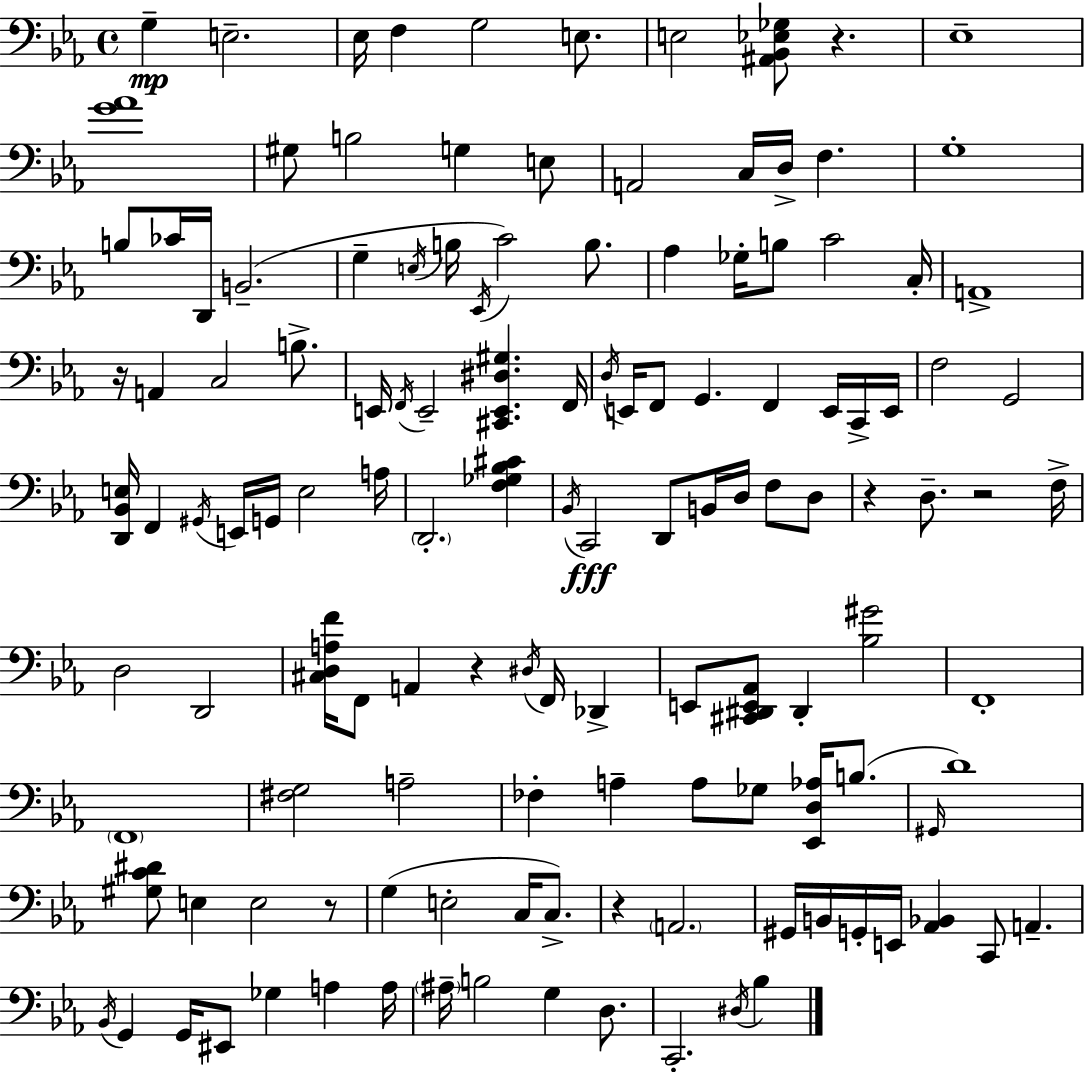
{
  \clef bass
  \time 4/4
  \defaultTimeSignature
  \key c \minor
  g4--\mp e2.-- | ees16 f4 g2 e8. | e2 <ais, bes, ees ges>8 r4. | ees1-- | \break <g' aes'>1 | gis8 b2 g4 e8 | a,2 c16 d16-> f4. | g1-. | \break b8 ces'16 d,16 b,2.--( | g4-- \acciaccatura { e16 } b16 \acciaccatura { ees,16 }) c'2 b8. | aes4 ges16-. b8 c'2 c16-. | a,1-> | \break r16 a,4 c2 b8.-> | e,16 \acciaccatura { f,16 } e,2-- <cis, e, dis gis>4. f,16 | \acciaccatura { d16 } e,16 f,8 g,4. f,4 e,16 c,16-> e,16 | f2 g,2 | \break <d, bes, e>16 f,4 \acciaccatura { gis,16 } e,16 g,16 e2 a16 | \parenthesize d,2.-. <f ges bes cis'>4 | \acciaccatura { bes,16 } c,2\fff d,8 b,16 d16 f8 d8 | r4 d8.-- r2 f16-> | \break d2 d,2 | <cis d a f'>16 f,8 a,4 r4 \acciaccatura { dis16 } f,16 des,4-> | e,8 <cis, dis, e, aes,>8 dis,4-. <bes gis'>2 | f,1-. | \break \parenthesize f,1 | <fis g>2 a2-- | fes4-. a4-- a8 ges8 <ees, d aes>16 b8.( | \grace { gis,16 } d'1) | \break <gis c' dis'>8 e4 e2 r8 | g4( e2-. c16 c8.->) | r4 \parenthesize a,2. | gis,16 b,16 g,16-. e,16 <aes, bes,>4 c,8 a,4.-- | \break \acciaccatura { bes,16 } g,4 g,16 eis,8 ges4 a4 a16 | \parenthesize ais16-- b2 g4 d8. | c,2.-. \acciaccatura { dis16 } bes4 | \bar "|."
}